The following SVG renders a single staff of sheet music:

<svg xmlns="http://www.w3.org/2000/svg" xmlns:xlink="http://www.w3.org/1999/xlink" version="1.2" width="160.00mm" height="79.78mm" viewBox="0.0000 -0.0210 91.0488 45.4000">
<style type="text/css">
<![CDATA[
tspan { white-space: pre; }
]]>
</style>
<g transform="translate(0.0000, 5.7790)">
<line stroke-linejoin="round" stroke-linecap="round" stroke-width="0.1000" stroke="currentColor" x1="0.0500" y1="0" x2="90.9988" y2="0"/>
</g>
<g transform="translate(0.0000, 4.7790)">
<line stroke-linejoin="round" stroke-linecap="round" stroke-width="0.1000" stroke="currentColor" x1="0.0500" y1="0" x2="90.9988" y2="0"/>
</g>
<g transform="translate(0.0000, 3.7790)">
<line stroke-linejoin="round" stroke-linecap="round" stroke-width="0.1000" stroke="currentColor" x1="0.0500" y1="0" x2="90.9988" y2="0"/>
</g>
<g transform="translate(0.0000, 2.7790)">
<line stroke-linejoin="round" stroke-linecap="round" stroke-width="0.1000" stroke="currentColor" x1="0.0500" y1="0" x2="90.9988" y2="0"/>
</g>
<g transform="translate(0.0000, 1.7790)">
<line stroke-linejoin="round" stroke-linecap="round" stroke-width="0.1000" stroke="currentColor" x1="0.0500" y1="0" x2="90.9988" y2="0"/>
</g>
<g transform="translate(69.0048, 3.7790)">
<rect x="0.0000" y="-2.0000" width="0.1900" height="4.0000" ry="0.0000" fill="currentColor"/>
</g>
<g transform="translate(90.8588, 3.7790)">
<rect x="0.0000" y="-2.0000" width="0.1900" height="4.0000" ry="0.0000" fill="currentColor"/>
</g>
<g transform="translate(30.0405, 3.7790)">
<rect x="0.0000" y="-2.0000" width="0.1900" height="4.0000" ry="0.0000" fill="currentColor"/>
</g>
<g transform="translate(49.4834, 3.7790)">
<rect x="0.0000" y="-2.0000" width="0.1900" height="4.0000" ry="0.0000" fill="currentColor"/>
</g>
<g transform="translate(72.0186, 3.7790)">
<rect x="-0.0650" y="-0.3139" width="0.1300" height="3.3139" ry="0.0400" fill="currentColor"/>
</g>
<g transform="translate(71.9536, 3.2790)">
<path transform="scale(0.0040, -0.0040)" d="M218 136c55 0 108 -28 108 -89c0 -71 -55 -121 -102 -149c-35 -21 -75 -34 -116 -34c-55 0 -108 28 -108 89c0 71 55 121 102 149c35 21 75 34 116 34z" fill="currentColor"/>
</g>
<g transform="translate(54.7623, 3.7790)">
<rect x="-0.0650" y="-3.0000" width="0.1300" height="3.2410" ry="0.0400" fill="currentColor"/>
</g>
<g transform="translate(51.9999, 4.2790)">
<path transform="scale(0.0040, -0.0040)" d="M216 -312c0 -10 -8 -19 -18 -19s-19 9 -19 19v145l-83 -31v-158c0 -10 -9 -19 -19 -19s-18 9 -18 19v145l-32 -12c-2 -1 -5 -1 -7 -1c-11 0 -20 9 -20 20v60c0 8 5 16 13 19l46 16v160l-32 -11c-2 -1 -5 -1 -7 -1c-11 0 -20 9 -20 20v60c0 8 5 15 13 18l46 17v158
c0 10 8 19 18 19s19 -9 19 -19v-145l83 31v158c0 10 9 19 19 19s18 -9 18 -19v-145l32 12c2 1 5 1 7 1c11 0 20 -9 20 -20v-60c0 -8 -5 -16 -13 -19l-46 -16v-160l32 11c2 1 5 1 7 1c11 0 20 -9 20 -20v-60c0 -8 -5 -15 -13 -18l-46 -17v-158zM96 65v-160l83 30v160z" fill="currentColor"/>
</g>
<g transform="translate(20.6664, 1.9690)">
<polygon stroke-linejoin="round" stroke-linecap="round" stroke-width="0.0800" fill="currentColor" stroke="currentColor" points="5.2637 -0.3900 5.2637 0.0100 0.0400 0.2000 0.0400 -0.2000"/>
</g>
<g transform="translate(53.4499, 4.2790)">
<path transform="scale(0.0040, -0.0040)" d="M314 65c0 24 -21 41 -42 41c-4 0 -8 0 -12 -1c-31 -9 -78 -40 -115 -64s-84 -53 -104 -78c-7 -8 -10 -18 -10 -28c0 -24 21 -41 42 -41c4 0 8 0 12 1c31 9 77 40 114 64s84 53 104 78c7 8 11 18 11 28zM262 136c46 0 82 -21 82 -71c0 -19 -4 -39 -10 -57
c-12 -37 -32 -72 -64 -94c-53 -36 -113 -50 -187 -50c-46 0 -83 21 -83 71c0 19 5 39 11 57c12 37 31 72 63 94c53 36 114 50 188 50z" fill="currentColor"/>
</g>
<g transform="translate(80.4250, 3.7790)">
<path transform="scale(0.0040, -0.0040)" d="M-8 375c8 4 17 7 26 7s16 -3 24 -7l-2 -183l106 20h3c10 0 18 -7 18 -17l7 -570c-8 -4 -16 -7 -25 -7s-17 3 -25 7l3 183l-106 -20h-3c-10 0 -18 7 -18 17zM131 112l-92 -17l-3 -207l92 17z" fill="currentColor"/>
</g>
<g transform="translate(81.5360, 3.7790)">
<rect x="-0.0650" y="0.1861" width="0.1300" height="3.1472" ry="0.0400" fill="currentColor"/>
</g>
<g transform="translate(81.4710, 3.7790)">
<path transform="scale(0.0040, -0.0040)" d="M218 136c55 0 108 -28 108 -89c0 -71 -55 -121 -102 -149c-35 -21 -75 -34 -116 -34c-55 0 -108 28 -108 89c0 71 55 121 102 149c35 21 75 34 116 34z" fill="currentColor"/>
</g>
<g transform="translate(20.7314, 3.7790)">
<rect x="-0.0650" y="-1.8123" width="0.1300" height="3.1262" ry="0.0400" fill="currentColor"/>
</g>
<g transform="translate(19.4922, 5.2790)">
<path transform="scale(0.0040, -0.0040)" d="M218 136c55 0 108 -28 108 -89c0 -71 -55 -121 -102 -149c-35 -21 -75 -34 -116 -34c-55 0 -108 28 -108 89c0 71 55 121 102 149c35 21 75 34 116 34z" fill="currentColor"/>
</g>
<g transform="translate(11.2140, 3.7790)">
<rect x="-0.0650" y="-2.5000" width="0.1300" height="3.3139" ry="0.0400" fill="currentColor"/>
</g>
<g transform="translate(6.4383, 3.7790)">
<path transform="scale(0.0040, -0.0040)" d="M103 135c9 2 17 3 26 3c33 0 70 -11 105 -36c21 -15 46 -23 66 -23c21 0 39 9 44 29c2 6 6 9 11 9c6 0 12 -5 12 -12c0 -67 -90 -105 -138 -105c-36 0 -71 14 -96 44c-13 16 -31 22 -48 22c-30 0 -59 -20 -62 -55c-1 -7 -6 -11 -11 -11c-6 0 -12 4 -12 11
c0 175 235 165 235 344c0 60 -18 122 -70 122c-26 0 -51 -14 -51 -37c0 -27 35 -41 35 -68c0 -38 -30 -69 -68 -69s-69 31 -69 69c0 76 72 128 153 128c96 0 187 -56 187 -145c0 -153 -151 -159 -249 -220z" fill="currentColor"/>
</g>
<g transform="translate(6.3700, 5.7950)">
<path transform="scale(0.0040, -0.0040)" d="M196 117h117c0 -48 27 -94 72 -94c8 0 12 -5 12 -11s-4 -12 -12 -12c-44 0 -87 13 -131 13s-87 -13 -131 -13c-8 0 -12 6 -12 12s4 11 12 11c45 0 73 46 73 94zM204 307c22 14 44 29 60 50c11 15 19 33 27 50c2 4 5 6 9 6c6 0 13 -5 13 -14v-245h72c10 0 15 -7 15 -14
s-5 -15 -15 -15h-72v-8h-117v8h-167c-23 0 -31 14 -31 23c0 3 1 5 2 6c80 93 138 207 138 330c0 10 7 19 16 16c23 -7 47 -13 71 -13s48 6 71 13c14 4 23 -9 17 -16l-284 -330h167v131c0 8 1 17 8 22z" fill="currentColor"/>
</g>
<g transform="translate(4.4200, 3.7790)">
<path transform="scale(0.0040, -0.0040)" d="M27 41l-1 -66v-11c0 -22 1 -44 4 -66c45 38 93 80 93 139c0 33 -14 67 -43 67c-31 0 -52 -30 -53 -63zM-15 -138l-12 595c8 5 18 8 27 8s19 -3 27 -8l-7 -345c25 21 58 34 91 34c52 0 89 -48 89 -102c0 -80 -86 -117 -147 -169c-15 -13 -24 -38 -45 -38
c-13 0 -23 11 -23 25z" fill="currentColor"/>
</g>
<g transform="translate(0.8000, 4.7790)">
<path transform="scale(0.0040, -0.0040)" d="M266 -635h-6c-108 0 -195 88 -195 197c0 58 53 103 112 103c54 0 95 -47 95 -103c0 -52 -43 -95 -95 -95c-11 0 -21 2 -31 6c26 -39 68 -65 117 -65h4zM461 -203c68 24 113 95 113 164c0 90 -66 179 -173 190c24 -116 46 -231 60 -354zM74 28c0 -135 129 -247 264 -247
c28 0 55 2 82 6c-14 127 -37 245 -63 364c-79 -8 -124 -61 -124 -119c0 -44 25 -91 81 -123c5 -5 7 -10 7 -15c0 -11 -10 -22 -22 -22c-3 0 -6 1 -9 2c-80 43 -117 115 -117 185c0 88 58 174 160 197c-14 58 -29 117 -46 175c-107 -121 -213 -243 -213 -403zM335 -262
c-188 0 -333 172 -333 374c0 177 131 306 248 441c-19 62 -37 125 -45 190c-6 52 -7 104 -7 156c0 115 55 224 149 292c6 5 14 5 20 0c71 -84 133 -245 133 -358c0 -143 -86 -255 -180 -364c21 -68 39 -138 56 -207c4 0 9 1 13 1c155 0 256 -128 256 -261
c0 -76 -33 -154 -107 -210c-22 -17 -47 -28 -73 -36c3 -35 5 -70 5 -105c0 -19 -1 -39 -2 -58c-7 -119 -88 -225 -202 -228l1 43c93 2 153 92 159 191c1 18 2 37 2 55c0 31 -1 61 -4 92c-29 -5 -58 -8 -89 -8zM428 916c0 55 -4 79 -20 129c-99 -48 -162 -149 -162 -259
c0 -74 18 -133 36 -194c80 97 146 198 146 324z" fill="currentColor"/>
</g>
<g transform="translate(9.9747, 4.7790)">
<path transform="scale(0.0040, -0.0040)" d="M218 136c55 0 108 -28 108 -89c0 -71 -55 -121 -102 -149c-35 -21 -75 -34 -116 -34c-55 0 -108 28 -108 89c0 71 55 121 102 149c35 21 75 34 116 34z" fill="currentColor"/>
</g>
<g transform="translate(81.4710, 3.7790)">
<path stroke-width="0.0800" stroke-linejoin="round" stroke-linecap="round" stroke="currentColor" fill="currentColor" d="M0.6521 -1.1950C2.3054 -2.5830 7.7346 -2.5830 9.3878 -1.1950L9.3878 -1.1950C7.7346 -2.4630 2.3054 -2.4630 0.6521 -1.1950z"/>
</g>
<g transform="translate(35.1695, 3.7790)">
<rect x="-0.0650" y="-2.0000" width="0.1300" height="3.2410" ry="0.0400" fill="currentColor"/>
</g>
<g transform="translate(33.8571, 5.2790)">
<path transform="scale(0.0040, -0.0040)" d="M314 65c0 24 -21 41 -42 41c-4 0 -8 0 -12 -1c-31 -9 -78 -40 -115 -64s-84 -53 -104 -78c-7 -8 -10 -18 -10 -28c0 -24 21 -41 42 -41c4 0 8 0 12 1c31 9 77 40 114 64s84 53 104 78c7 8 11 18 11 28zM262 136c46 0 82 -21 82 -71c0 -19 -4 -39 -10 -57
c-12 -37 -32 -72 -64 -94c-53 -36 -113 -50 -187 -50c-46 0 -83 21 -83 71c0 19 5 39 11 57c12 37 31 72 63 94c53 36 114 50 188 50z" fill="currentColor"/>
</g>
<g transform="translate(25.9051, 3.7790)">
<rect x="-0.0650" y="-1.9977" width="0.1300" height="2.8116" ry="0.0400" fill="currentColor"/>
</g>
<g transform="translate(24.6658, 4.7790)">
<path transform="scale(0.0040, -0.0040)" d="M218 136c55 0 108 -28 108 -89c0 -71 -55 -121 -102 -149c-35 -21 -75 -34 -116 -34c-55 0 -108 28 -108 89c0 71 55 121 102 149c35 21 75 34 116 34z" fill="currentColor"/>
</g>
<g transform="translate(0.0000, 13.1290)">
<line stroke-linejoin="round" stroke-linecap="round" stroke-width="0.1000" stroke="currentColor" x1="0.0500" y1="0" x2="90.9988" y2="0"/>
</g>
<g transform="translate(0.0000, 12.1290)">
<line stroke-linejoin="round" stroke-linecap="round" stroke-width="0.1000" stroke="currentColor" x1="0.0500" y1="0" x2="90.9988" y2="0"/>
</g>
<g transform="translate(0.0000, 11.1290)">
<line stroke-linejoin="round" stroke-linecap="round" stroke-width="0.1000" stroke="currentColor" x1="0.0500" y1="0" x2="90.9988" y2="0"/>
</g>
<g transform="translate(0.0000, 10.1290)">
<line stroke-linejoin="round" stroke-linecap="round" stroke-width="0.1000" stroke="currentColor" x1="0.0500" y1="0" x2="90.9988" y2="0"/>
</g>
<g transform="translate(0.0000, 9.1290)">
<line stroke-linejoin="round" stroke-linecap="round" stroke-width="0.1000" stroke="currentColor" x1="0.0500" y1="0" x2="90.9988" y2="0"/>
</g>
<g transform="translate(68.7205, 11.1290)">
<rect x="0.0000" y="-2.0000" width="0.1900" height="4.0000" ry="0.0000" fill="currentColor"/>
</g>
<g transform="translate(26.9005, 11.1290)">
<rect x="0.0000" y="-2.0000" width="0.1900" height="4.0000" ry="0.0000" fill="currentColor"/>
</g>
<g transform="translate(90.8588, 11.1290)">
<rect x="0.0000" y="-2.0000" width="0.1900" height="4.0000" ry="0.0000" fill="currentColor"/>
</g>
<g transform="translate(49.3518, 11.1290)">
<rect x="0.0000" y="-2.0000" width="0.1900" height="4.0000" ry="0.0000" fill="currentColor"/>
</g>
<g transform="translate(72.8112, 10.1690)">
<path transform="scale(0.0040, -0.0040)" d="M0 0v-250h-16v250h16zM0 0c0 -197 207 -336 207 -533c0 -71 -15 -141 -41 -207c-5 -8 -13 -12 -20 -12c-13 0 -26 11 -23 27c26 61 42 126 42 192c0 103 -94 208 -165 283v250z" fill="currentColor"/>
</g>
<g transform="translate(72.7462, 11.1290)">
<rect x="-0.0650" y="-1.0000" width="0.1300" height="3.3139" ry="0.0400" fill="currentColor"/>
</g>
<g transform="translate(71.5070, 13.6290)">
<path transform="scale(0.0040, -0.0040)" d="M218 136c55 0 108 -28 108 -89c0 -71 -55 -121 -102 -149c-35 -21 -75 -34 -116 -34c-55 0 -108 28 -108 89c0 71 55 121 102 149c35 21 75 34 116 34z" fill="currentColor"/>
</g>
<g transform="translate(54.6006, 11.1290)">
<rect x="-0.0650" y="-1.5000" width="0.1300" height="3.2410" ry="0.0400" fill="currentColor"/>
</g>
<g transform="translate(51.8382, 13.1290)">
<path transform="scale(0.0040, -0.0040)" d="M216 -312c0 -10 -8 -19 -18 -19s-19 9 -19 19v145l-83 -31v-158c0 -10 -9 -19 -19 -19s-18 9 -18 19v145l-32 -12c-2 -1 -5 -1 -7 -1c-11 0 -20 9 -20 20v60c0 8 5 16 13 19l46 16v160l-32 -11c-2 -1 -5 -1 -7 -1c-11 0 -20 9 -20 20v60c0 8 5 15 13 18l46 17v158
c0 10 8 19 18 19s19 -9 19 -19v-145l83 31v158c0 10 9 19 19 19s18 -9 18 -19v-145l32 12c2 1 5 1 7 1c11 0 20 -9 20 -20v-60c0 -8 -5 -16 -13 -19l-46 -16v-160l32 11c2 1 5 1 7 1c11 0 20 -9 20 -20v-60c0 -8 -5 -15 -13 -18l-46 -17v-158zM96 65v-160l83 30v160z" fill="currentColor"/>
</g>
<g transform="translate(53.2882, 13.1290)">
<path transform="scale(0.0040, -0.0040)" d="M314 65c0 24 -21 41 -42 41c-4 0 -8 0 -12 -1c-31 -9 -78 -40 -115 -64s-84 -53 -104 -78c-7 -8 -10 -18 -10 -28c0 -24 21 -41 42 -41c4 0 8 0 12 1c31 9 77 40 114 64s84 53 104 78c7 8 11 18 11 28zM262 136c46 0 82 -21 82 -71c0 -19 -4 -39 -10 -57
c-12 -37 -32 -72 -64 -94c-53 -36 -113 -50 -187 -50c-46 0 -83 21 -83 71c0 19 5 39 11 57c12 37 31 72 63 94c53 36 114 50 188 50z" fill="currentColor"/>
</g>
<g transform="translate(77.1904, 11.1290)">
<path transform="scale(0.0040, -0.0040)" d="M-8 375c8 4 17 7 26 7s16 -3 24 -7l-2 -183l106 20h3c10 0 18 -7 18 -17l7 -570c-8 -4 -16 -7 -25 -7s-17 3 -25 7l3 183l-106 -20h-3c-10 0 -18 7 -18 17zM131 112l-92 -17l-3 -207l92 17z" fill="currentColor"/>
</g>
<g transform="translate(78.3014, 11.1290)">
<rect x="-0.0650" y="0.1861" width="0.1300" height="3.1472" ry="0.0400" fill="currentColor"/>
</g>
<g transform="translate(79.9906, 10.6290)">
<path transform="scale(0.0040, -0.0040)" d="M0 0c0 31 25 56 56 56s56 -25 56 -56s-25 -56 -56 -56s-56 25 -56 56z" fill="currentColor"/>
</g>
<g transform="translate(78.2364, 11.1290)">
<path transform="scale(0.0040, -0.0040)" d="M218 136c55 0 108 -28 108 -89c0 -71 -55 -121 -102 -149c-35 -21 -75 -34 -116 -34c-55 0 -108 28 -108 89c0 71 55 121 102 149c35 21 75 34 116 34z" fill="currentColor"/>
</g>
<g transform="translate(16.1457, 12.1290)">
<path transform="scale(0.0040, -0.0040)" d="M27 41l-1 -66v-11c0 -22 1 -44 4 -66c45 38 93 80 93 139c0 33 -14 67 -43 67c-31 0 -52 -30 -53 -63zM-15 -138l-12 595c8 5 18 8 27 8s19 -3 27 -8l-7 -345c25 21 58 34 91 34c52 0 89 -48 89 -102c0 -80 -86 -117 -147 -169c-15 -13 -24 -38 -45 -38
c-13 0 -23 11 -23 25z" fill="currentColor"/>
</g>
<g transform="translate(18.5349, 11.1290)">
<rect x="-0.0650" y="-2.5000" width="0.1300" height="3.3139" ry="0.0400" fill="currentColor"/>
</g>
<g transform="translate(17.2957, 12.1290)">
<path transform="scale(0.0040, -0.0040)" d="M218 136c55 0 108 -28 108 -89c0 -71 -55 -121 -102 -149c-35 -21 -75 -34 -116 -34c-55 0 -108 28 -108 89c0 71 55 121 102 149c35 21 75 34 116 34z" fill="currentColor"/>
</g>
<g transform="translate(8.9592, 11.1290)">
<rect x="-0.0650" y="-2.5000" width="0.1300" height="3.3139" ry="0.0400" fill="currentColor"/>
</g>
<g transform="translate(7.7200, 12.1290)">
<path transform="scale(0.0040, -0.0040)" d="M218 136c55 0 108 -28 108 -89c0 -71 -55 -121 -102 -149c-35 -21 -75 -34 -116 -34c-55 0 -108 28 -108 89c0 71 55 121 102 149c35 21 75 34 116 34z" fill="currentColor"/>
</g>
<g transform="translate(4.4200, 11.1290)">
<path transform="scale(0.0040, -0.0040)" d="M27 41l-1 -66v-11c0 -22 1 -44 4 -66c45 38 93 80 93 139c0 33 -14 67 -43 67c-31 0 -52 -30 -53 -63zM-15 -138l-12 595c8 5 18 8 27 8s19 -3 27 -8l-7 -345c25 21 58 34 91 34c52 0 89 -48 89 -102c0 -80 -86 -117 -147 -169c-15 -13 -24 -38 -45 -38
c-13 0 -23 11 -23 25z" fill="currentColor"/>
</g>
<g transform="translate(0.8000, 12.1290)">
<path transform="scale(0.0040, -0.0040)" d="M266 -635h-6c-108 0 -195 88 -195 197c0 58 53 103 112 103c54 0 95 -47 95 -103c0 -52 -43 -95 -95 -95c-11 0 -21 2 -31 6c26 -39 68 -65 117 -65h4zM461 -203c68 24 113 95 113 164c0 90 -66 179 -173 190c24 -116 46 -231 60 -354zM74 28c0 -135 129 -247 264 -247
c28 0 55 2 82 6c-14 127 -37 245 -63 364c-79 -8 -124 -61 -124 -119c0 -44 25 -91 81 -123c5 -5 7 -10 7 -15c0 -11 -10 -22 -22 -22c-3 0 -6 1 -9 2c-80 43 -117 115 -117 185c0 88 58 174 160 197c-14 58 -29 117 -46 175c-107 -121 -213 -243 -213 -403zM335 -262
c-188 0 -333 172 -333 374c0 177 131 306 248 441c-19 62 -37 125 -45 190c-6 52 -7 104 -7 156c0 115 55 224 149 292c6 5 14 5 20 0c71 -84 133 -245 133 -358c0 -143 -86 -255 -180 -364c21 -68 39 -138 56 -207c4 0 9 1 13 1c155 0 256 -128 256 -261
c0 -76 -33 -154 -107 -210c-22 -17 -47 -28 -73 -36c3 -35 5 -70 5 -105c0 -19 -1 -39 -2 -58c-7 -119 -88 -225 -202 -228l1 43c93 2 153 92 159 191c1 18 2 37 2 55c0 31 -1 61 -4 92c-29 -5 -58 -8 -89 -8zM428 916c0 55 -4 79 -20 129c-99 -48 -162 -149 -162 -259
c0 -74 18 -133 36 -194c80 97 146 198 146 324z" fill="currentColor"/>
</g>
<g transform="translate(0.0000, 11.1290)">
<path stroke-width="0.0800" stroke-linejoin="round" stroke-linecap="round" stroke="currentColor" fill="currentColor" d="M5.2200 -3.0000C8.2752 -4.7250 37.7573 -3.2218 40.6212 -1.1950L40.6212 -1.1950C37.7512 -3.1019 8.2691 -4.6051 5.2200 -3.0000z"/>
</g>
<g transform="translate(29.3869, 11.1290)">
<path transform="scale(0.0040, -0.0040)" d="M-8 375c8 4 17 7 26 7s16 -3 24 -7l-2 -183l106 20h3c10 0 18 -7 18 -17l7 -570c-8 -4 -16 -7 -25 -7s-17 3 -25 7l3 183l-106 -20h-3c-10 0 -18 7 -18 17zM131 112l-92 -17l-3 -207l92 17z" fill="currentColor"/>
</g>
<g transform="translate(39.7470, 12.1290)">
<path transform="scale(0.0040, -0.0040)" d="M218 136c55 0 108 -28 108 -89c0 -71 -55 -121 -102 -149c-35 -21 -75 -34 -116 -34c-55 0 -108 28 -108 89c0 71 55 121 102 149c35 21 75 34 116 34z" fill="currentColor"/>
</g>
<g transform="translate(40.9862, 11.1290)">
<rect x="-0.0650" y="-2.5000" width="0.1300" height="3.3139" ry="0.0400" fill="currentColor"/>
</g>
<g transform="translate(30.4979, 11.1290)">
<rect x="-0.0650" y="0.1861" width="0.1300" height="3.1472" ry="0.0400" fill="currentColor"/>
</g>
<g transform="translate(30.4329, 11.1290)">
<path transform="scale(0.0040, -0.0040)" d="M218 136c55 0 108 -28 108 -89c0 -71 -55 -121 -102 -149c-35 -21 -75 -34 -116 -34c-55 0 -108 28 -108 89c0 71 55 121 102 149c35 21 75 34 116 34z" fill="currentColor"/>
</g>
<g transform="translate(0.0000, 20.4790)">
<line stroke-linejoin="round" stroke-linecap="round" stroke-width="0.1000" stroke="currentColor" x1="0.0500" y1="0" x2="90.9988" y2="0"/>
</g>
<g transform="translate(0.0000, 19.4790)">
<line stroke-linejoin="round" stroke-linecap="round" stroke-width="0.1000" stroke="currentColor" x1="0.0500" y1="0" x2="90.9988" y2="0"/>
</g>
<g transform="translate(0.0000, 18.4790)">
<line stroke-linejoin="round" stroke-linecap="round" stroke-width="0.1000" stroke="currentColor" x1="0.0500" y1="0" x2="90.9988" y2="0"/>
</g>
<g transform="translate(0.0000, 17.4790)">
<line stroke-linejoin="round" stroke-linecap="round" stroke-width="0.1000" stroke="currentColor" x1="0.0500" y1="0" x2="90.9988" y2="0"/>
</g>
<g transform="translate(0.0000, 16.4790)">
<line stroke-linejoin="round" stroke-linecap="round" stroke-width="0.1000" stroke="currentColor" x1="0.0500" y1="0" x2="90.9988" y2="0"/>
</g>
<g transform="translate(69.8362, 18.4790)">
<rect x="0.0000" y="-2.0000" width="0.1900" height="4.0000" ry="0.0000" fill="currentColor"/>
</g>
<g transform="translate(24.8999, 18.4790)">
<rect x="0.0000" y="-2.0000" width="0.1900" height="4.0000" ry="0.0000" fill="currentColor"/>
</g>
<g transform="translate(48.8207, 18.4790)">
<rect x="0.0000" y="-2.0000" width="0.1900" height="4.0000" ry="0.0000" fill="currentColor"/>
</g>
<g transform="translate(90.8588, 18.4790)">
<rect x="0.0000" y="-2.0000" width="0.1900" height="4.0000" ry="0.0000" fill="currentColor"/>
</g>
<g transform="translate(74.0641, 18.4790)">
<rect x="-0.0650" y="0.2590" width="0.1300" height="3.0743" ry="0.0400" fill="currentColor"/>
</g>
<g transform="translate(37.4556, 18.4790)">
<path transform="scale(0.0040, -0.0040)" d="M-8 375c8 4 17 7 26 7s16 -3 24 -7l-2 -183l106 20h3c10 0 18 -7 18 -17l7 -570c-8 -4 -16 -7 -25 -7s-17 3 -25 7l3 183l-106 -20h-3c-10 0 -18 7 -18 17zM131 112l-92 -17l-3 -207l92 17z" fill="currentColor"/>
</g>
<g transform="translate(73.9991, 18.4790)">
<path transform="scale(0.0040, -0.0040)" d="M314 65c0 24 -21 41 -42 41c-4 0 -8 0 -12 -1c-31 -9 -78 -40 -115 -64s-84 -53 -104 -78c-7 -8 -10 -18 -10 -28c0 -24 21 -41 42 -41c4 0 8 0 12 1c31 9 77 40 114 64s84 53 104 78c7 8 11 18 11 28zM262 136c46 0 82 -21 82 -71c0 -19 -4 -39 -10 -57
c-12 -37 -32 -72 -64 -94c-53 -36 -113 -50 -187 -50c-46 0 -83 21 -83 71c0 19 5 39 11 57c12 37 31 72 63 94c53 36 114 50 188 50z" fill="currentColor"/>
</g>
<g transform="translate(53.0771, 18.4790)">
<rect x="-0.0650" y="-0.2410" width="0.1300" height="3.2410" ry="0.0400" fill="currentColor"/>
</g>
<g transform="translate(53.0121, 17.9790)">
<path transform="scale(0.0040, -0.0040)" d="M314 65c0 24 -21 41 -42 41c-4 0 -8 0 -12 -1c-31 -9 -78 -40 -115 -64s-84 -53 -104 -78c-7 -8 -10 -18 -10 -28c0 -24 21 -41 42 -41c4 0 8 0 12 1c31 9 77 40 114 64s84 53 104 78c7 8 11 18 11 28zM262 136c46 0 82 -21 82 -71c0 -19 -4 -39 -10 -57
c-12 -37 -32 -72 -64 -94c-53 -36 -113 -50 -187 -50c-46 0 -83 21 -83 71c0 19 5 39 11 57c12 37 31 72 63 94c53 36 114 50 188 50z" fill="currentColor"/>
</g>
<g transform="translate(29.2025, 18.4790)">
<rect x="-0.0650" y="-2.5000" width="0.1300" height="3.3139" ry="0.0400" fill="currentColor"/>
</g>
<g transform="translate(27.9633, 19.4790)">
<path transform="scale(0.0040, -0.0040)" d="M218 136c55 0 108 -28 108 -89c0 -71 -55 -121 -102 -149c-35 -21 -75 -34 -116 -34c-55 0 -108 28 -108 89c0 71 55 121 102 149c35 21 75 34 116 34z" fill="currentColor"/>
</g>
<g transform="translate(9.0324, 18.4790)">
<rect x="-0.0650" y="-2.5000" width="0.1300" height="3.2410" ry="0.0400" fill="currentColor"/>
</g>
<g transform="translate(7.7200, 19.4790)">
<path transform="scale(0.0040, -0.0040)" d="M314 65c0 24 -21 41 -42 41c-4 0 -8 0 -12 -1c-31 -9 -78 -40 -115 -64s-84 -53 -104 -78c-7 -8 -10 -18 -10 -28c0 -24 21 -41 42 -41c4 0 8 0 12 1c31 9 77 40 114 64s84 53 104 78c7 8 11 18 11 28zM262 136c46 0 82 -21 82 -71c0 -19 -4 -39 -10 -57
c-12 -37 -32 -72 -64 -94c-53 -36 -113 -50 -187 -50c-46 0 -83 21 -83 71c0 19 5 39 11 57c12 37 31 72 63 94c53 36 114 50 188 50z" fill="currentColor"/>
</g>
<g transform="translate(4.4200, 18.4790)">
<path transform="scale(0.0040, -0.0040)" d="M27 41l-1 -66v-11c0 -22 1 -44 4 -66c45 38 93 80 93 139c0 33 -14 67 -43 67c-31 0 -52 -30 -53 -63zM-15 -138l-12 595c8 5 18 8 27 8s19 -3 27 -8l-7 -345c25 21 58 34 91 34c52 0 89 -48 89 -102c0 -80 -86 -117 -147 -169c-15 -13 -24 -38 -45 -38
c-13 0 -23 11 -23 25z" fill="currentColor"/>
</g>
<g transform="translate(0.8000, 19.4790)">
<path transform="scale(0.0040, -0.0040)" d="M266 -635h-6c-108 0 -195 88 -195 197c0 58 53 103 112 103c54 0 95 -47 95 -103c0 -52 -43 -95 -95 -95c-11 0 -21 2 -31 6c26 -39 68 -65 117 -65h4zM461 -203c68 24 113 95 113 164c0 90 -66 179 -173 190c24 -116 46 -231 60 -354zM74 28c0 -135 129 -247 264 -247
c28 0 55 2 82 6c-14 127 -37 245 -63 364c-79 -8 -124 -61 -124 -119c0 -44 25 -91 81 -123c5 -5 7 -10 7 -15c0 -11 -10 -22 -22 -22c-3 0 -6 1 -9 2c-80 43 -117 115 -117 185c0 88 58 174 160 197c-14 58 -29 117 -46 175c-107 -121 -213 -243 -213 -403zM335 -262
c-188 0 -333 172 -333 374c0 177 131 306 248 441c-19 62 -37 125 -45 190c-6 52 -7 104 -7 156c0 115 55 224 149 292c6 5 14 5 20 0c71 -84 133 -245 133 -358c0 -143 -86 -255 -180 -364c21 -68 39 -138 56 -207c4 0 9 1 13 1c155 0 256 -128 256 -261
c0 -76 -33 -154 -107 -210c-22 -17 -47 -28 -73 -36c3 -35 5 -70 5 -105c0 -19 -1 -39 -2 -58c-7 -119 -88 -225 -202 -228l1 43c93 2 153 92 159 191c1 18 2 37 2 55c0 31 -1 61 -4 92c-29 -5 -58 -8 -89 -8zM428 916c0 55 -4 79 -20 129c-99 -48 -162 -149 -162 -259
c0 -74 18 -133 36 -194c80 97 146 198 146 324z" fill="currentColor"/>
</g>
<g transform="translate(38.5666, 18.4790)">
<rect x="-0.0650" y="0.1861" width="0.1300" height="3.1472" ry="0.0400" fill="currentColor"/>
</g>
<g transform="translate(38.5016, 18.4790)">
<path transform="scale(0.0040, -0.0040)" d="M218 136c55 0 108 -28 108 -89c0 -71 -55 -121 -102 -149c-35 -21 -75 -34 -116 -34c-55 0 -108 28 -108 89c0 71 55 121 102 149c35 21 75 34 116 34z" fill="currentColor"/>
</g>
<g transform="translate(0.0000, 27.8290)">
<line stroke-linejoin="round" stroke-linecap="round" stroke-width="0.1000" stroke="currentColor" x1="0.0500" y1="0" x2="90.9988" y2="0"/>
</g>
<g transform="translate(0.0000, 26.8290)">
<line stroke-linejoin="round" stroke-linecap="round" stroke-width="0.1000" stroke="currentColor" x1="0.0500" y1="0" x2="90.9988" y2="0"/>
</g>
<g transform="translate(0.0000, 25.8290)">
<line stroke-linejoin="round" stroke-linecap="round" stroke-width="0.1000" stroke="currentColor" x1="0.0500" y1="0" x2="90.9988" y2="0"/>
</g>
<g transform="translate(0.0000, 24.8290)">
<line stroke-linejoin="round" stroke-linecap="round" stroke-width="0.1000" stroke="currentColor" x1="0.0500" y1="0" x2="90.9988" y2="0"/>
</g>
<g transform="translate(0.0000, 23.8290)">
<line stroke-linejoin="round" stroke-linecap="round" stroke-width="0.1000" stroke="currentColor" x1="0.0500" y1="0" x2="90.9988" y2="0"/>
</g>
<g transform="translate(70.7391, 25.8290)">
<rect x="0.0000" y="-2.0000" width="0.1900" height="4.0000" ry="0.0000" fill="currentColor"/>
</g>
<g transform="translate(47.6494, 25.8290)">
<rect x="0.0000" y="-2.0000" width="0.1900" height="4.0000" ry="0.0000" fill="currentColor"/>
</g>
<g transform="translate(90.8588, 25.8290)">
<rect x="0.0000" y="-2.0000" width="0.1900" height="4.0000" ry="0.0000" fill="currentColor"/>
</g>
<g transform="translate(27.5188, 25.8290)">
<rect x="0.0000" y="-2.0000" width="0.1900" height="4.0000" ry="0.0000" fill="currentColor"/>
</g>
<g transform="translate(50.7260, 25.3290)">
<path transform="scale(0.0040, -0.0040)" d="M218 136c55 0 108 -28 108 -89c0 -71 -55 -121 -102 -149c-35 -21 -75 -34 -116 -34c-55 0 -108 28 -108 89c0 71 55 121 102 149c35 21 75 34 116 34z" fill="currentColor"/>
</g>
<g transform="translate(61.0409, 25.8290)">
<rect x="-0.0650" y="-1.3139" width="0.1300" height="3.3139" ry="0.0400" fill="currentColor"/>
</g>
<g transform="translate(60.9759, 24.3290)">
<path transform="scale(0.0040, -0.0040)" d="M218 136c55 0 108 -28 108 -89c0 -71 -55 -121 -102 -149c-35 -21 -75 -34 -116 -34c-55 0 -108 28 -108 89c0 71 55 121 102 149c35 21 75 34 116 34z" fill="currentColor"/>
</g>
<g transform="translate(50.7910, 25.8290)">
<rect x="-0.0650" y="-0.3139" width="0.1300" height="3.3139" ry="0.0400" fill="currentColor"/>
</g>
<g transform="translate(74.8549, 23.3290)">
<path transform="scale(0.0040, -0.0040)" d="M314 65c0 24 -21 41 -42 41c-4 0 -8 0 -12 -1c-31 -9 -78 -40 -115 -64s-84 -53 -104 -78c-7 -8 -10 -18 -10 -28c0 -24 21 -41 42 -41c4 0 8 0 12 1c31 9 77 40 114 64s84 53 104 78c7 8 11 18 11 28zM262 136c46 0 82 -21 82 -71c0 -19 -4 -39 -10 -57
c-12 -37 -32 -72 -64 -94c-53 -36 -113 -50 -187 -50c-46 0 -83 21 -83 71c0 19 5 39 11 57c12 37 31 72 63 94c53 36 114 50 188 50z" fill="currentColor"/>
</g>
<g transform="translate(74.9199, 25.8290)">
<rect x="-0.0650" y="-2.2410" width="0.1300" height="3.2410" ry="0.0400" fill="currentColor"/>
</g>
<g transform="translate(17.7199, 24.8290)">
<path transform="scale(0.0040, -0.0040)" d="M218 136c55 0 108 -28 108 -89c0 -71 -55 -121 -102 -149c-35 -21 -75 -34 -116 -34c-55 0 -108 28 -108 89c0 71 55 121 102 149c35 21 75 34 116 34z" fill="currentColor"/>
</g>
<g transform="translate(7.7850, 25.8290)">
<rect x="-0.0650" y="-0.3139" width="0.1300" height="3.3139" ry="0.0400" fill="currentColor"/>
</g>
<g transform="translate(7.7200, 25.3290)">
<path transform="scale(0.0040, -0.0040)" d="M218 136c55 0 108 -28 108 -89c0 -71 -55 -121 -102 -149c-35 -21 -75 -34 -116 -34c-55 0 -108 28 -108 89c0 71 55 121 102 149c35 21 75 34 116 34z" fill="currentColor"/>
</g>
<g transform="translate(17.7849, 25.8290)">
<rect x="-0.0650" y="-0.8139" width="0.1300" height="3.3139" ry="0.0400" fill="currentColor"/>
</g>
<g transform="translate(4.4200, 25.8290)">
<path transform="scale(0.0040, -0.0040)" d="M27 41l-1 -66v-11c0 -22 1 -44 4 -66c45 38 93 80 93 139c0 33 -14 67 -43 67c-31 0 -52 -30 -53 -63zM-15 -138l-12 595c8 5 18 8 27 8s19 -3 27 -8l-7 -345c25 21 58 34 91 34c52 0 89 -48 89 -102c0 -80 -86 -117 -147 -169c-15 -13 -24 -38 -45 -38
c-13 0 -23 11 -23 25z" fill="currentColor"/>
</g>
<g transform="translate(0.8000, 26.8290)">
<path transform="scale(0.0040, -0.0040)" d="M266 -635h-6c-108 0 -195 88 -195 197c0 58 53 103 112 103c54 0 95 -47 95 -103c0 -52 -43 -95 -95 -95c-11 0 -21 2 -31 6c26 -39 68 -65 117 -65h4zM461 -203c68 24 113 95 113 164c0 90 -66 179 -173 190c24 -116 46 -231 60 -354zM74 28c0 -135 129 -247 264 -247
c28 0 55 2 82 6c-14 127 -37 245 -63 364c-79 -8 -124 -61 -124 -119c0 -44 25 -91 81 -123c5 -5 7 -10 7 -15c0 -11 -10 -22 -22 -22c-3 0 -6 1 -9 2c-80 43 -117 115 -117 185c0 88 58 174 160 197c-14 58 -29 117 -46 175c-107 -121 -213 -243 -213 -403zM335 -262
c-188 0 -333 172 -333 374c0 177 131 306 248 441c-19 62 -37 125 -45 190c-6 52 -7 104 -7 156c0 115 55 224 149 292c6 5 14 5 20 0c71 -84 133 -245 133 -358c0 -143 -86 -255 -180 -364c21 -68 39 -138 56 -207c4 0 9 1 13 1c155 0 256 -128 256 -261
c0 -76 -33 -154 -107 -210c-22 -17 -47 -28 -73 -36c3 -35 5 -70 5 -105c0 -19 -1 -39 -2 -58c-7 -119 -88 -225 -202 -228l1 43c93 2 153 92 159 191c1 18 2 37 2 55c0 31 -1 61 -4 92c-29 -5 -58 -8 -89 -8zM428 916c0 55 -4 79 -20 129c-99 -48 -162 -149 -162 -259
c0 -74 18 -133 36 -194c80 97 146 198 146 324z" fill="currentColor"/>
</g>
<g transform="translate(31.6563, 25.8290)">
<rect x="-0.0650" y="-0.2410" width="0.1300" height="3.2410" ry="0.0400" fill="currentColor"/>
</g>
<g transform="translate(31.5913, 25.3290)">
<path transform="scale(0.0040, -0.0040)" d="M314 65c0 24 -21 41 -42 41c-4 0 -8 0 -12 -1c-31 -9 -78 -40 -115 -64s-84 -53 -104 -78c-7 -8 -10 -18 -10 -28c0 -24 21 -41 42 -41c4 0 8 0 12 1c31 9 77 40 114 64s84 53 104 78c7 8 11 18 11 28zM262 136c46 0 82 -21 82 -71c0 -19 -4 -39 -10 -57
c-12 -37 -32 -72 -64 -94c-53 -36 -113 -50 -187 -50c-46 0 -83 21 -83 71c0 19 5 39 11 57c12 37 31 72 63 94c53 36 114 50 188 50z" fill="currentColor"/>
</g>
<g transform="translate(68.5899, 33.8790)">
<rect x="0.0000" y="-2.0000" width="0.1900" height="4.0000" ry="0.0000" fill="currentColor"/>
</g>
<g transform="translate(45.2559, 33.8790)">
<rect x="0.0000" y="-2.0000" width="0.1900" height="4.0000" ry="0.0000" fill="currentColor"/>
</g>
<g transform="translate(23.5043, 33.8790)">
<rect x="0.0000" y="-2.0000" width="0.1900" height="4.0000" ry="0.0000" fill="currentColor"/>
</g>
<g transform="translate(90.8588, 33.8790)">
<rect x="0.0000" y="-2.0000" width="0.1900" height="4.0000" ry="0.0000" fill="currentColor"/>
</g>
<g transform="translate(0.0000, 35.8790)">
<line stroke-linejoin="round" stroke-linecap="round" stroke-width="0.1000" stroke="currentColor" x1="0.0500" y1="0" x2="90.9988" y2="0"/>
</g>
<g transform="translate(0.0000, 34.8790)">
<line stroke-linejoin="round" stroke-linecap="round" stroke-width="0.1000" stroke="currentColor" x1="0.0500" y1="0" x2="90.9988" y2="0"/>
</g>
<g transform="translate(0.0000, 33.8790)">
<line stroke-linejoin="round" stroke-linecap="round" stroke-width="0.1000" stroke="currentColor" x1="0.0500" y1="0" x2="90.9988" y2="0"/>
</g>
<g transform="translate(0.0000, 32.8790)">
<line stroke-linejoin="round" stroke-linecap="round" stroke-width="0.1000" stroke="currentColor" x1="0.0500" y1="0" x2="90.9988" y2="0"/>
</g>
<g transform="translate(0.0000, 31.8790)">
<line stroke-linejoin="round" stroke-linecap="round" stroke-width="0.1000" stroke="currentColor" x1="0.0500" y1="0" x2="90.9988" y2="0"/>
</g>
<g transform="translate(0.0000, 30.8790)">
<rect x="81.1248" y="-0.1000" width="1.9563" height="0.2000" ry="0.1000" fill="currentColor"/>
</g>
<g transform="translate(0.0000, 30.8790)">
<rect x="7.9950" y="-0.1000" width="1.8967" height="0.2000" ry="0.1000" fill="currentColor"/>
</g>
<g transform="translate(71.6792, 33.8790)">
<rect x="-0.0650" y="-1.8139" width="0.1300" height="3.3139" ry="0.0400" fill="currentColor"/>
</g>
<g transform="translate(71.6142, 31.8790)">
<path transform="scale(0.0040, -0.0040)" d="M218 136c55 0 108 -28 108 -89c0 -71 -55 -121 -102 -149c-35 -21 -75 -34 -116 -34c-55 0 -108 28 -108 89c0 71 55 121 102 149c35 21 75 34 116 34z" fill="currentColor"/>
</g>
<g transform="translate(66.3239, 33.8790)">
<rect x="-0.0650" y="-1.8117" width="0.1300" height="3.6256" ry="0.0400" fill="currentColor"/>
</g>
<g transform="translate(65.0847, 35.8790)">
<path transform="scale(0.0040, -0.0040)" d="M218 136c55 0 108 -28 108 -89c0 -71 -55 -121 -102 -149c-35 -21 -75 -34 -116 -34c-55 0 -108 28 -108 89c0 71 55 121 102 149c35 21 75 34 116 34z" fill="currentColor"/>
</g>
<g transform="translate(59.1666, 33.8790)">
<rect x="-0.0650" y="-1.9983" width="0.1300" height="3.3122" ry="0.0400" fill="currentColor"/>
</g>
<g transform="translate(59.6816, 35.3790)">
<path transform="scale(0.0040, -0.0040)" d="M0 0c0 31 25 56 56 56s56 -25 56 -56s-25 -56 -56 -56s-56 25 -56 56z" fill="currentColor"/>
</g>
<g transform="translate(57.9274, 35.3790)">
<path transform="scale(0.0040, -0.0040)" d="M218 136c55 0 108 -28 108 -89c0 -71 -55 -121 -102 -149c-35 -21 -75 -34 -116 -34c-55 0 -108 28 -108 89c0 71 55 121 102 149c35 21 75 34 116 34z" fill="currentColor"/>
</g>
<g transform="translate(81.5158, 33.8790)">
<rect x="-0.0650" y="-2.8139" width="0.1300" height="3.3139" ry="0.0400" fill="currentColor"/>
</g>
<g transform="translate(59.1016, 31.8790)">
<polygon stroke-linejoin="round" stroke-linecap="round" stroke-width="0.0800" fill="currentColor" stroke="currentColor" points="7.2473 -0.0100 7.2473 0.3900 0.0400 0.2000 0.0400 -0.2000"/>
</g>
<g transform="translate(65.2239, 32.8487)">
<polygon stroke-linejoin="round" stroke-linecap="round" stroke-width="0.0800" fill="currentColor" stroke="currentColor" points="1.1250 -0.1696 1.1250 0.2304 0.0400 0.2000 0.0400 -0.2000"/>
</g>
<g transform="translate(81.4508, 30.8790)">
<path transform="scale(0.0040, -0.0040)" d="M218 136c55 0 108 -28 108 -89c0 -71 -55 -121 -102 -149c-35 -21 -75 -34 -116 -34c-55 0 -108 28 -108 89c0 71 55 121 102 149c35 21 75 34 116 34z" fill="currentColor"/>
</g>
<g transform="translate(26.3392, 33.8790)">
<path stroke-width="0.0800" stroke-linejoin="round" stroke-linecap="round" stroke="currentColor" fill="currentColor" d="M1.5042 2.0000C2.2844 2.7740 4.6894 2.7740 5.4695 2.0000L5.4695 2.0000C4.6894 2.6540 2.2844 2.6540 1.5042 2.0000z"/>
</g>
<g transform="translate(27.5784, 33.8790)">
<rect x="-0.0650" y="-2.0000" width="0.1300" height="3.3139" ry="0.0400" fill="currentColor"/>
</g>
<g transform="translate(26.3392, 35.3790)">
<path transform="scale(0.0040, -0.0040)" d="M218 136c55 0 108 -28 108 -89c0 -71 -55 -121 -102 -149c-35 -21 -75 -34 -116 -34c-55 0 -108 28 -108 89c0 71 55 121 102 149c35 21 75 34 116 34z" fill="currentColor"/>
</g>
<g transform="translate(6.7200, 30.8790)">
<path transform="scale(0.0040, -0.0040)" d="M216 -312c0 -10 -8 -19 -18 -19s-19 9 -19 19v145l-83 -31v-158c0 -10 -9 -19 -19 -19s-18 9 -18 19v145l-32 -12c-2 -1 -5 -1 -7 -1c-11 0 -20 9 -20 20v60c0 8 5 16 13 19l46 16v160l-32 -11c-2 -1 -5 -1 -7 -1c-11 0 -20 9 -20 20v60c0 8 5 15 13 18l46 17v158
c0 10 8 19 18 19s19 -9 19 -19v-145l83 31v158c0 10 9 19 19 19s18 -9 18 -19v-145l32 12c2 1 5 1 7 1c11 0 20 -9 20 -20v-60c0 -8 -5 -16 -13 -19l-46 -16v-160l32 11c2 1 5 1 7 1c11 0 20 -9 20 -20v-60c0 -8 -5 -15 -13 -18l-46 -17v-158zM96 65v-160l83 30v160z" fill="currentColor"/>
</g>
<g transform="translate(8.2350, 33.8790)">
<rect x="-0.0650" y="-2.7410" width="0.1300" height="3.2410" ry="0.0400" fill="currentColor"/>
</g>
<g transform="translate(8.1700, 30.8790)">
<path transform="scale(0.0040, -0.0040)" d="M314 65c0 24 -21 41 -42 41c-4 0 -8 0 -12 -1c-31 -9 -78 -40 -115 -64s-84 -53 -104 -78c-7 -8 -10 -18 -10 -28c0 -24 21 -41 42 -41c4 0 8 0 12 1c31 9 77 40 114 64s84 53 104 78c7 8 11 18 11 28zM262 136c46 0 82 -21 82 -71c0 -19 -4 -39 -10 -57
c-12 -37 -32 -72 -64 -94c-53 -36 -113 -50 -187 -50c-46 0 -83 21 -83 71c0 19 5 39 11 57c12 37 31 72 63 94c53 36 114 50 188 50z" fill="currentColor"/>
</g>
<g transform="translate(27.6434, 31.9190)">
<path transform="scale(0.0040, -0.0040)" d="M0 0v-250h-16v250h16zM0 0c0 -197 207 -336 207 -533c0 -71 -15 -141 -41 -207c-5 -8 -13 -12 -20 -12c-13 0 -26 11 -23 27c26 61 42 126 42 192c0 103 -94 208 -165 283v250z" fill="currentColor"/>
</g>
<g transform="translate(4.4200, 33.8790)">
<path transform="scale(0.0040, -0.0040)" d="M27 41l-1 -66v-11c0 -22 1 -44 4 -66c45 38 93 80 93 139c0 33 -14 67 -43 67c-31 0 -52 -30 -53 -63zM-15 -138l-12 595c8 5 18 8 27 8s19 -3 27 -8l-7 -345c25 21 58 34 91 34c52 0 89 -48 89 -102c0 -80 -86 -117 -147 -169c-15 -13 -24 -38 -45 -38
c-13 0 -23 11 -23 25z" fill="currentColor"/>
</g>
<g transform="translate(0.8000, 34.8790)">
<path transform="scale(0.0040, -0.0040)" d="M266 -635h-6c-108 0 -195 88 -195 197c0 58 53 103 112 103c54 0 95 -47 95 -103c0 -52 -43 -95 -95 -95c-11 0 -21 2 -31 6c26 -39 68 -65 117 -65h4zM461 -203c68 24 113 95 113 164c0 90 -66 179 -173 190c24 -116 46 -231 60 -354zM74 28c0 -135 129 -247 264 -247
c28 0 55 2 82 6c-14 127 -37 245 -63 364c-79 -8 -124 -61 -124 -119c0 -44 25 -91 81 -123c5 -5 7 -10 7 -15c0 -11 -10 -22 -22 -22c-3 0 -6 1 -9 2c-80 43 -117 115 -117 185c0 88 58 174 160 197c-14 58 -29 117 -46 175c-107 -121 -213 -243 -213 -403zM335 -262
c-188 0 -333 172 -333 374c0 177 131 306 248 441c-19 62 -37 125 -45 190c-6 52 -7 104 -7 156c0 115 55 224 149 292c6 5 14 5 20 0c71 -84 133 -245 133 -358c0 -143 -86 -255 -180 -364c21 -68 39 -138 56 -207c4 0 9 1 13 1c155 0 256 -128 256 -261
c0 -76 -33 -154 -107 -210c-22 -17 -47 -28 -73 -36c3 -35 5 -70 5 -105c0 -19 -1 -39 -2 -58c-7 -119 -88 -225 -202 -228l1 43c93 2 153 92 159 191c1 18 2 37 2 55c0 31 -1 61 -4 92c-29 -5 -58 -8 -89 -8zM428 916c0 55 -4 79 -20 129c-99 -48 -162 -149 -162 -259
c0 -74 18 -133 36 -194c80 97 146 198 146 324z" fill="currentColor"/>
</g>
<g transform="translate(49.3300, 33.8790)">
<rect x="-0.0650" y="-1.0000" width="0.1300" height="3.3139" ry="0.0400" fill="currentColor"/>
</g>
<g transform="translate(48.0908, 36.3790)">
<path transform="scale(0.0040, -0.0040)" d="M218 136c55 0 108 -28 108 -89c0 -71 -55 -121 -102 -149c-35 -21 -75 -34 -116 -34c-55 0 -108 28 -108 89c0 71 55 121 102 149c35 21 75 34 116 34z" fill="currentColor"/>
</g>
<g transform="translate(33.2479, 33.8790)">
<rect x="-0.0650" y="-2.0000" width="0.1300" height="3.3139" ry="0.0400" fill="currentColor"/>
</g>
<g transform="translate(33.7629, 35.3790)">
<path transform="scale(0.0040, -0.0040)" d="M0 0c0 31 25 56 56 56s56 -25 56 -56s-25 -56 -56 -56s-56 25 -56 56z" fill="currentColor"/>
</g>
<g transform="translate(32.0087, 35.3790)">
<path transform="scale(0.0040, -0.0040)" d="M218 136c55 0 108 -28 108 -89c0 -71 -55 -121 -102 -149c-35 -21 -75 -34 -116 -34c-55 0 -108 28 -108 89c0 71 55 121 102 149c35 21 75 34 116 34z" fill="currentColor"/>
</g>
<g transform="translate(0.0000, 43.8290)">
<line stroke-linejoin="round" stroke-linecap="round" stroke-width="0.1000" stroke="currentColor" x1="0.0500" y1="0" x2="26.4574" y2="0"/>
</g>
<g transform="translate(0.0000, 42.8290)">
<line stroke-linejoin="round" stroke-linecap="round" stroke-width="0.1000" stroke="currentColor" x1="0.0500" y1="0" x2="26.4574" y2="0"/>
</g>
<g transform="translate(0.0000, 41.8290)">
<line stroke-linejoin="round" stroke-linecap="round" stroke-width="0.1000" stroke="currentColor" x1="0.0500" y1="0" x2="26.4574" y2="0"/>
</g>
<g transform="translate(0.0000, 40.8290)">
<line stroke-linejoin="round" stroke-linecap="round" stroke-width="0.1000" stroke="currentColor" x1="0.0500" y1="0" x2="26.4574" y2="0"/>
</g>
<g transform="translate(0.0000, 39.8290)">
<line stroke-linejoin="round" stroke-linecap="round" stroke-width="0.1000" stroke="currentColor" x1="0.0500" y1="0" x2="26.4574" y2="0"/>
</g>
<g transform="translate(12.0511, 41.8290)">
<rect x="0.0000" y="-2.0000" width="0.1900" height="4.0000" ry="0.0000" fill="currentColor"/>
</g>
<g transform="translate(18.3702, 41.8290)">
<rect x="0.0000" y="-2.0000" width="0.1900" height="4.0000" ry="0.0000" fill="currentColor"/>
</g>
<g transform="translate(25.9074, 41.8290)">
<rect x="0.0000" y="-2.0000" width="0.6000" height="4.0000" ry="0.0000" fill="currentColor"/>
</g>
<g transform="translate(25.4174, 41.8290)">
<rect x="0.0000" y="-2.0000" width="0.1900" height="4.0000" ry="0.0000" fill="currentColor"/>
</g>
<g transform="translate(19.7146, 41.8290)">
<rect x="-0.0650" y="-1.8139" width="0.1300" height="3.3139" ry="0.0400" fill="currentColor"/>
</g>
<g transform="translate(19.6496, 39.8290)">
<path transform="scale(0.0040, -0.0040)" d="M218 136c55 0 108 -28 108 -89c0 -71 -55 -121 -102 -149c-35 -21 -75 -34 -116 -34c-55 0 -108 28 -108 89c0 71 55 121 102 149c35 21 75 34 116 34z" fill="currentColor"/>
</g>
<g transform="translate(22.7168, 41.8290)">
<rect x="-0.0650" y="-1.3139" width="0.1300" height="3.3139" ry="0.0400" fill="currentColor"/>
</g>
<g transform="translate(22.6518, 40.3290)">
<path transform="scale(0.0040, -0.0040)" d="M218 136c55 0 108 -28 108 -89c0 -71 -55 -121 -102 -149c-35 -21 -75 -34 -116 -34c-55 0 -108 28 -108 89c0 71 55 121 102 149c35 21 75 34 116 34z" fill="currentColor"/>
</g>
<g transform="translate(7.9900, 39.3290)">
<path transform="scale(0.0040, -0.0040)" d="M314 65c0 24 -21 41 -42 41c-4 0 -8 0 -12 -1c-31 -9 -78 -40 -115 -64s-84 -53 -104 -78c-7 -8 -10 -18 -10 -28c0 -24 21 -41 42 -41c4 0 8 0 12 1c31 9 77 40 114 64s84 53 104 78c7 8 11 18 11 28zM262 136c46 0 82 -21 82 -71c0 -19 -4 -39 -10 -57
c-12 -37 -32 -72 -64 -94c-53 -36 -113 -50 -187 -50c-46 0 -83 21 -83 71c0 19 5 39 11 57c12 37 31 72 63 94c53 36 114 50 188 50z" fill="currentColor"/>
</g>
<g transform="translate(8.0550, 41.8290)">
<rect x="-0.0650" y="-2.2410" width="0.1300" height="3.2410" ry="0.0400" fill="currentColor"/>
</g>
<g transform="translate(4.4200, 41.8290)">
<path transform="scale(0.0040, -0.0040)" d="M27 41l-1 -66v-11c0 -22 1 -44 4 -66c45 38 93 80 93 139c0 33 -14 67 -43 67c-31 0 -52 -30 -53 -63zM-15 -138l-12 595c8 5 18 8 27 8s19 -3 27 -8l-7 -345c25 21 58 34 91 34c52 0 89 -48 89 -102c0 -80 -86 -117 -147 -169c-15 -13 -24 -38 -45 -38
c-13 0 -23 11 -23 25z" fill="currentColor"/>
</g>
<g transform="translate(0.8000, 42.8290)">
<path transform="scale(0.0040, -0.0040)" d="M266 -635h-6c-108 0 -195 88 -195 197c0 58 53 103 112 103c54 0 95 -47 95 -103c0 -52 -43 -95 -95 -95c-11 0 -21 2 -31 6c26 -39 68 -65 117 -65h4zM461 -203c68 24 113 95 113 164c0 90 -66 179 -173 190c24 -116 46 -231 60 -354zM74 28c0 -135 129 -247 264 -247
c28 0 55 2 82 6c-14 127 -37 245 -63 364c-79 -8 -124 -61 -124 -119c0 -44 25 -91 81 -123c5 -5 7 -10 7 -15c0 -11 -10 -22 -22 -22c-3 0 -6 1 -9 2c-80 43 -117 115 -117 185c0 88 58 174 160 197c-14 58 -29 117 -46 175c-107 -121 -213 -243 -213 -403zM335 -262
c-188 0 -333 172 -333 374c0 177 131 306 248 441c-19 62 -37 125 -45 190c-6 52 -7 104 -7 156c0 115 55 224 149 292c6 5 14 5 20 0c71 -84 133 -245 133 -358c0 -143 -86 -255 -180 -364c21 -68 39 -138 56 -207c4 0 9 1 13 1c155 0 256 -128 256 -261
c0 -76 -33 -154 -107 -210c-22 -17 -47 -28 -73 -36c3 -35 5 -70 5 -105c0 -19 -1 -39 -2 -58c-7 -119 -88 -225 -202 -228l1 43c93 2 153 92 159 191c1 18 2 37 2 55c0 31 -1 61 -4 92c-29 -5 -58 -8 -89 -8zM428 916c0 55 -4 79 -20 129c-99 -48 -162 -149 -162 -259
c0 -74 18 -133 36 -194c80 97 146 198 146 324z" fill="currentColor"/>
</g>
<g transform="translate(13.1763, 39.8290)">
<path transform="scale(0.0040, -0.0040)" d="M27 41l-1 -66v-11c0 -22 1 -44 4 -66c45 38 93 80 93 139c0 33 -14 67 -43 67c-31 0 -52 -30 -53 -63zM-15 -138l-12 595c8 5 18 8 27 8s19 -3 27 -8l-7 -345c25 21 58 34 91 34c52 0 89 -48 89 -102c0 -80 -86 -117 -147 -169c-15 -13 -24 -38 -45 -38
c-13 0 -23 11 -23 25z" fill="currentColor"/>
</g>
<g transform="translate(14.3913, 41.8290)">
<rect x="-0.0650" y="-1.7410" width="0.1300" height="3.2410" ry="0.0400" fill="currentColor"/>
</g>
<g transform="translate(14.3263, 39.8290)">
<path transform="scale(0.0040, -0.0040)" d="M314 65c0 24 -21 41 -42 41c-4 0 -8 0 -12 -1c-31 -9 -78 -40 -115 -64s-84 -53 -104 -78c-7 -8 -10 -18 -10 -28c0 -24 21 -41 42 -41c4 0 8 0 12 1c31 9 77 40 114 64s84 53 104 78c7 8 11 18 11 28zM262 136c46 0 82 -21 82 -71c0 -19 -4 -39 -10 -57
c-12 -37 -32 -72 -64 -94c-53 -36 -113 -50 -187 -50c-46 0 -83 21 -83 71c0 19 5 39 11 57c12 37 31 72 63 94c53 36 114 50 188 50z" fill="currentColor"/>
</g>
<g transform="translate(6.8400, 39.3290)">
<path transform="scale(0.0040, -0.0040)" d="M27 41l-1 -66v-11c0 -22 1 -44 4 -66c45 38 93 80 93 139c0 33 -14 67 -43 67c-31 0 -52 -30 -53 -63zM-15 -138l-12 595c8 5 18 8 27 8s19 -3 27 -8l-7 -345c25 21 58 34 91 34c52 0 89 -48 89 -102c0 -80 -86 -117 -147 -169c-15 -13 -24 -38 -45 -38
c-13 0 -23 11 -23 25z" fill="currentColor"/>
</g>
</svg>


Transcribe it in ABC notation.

X:1
T:
M:2/4
L:1/8
K:F
G2 F G | F4 | ^A4 | c2 (=B2 |
G2 _G2 | =B2 G2) | ^E4 | D =B3 |
G4 | G2 =B2 | c4 | B4 |
c2 d2 | c4 | c2 e2 | g4 |
^a4 | F- F3 | D2 F3/2 E/2 | f2 a2 |
_g4 | _f4 | f2 e2 |]